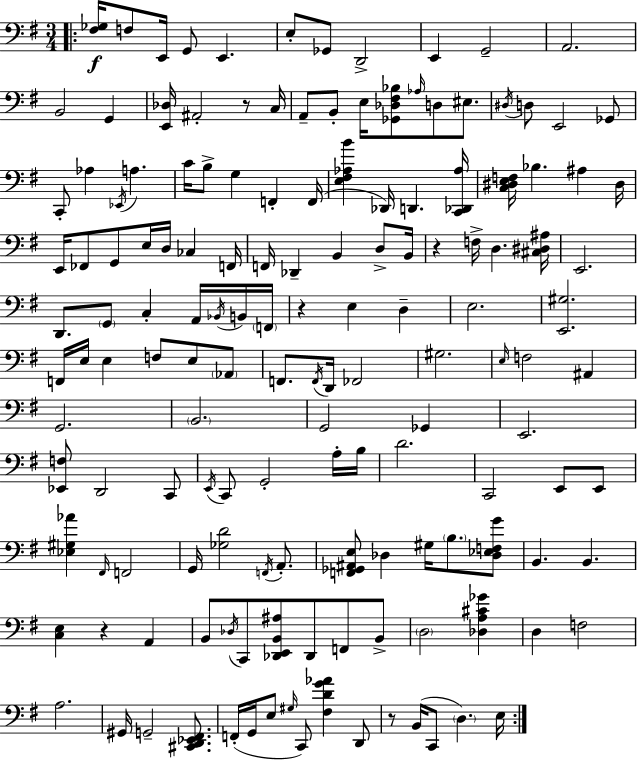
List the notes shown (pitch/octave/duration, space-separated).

[F#3,Gb3]/s F3/e E2/s G2/e E2/q. E3/e Gb2/e D2/h E2/q G2/h A2/h. B2/h G2/q [E2,Db3]/s A#2/h R/e C3/s A2/e B2/e E3/s [Gb2,Db3,F#3,Bb3]/e {Ab3/s} D3/e E#3/e. {D#3/s} D3/e E2/h Gb2/e C2/e Ab3/q {Eb2/s} A3/q. C4/s B3/e G3/q F2/q F2/s [E3,F#3,Ab3,B4]/q Db2/s D2/q. [C2,Db2,Ab3]/s [C3,D#3,E3,F3]/s Bb3/q. A#3/q D#3/s E2/s Fb2/e G2/e E3/s D3/s Cb3/q F2/s F2/s Db2/q B2/q D3/e B2/s R/q F3/s D3/q. [C#3,D#3,A#3]/s E2/h. D2/e. G2/e C3/q A2/s {Bb2/s} B2/s F2/s R/q E3/q D3/q E3/h. [E2,G#3]/h. F2/s E3/s E3/q F3/e E3/e Ab2/e F2/e. {F2/s} D2/s Fb2/h G#3/h. {E3/s} F3/h A#2/q G2/h. B2/h. G2/h Gb2/q E2/h. [Eb2,F3]/e D2/h C2/e {E2/s} C2/e G2/h A3/s B3/s D4/h. C2/h E2/e E2/e [Eb3,G#3,Ab4]/q {F#2/s} F2/h G2/s [Gb3,D4]/h {F2/s} A2/e. [F2,Gb2,A#2,E3]/e Db3/q G#3/s B3/e. [Db3,Eb3,F3,G4]/e B2/q. B2/q. [C3,E3]/q R/q A2/q B2/e {Db3/s} C2/e [Db2,E2,B2,A#3]/e Db2/e F2/e B2/e D3/h [Db3,A3,C#4,Gb4]/q D3/q F3/h A3/h. G#2/s G2/h [C#2,D2,Eb2,F#2]/e. F2/s G2/s E3/e {G#3/s} C2/e [F#3,D4,G4,Ab4]/q D2/e R/e B2/s C2/e D3/q. E3/s